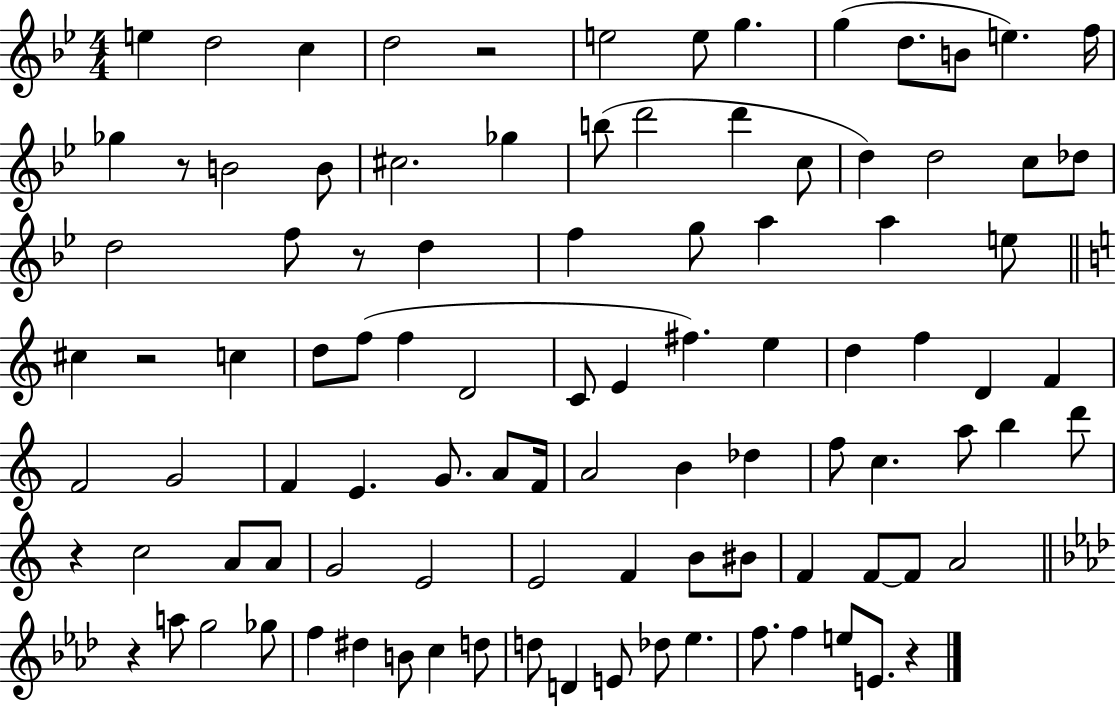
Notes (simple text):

E5/q D5/h C5/q D5/h R/h E5/h E5/e G5/q. G5/q D5/e. B4/e E5/q. F5/s Gb5/q R/e B4/h B4/e C#5/h. Gb5/q B5/e D6/h D6/q C5/e D5/q D5/h C5/e Db5/e D5/h F5/e R/e D5/q F5/q G5/e A5/q A5/q E5/e C#5/q R/h C5/q D5/e F5/e F5/q D4/h C4/e E4/q F#5/q. E5/q D5/q F5/q D4/q F4/q F4/h G4/h F4/q E4/q. G4/e. A4/e F4/s A4/h B4/q Db5/q F5/e C5/q. A5/e B5/q D6/e R/q C5/h A4/e A4/e G4/h E4/h E4/h F4/q B4/e B#4/e F4/q F4/e F4/e A4/h R/q A5/e G5/h Gb5/e F5/q D#5/q B4/e C5/q D5/e D5/e D4/q E4/e Db5/e Eb5/q. F5/e. F5/q E5/e E4/e. R/q